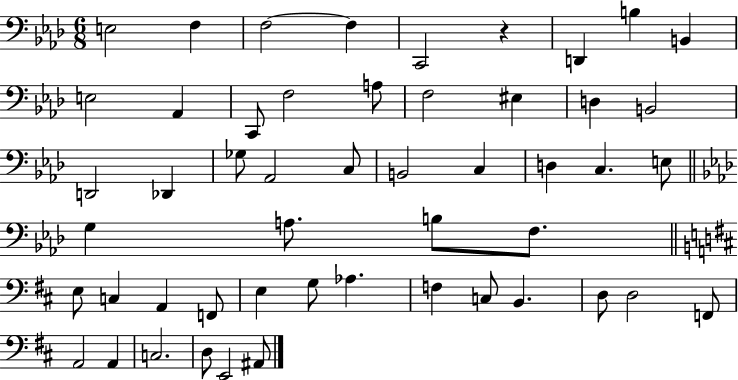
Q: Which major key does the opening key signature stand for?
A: Ab major